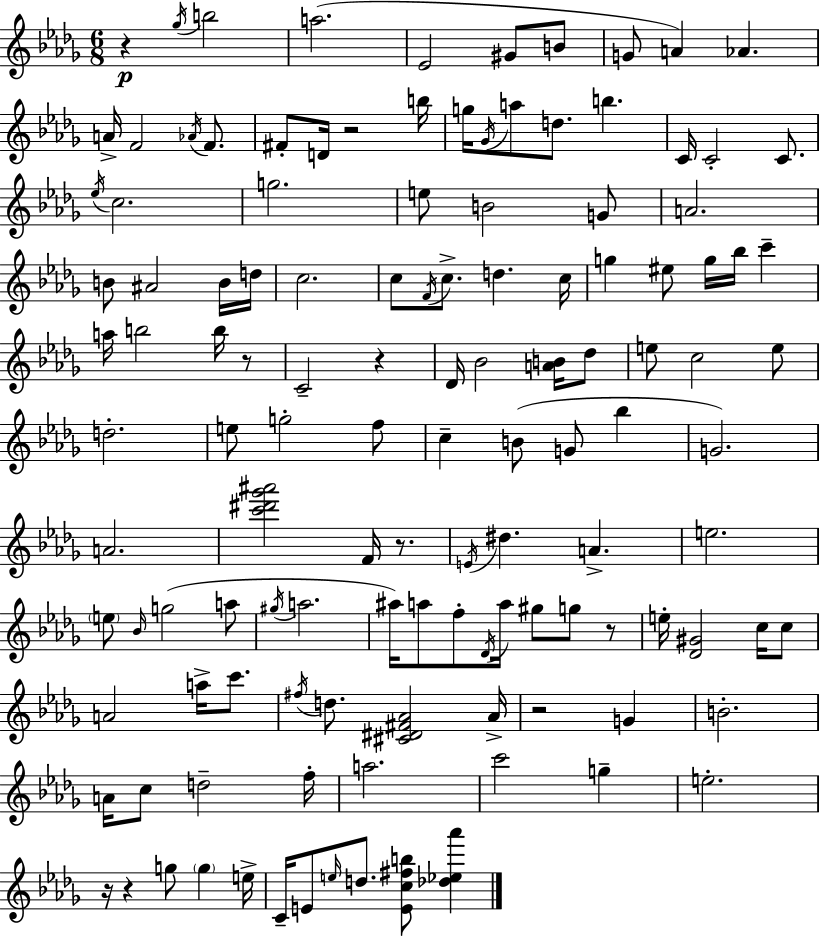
{
  \clef treble
  \numericTimeSignature
  \time 6/8
  \key bes \minor
  r4\p \acciaccatura { ges''16 } b''2 | a''2.( | ees'2 gis'8 b'8 | g'8 a'4) aes'4. | \break a'16-> f'2 \acciaccatura { aes'16 } f'8. | fis'8-. d'16 r2 b''16 | g''16 \acciaccatura { ges'16 } a''8 d''8. b''4. | c'16 c'2-. c'8. | \break \acciaccatura { ees''16 } c''2. | g''2. | e''8 b'2 g'8 | a'2. | \break b'8 ais'2 b'16 d''16 | c''2. | c''8 \acciaccatura { f'16 } c''8.-> d''4. c''16 | g''4 eis''8 g''16 bes''16 c'''4-- | \break a''16 b''2 b''16 r8 | c'2-- r4 | des'16 bes'2 <a' b'>16 des''8 | e''8 c''2 e''8 | \break d''2.-. | e''8 g''2-. f''8 | c''4-- b'8( g'8 bes''4 | g'2.) | \break a'2. | <c''' dis''' ges''' ais'''>2 f'16 r8. | \acciaccatura { e'16 } dis''4. a'4.-> | e''2. | \break \parenthesize e''8 \grace { bes'16 } g''2( a''8 | \acciaccatura { gis''16 } a''2. | ais''16) a''8 f''8-. \acciaccatura { des'16 } a''16 gis''8 g''8 r8 | e''16-. <des' gis'>2 c''16 c''8 | \break a'2 a''16-> c'''8. | \acciaccatura { fis''16 } d''8. <cis' dis' fis' aes'>2 aes'16-> | r2 g'4 | b'2.-. | \break a'16 c''8 d''2-- f''16-. | a''2. | c'''2 g''4-- | e''2.-. | \break r16 r4 g''8 \parenthesize g''4 e''16-> | c'16-- e'8 \grace { e''16 } d''8. <e' c'' fis'' b''>8 <des'' ees'' aes'''>4 | \bar "|."
}